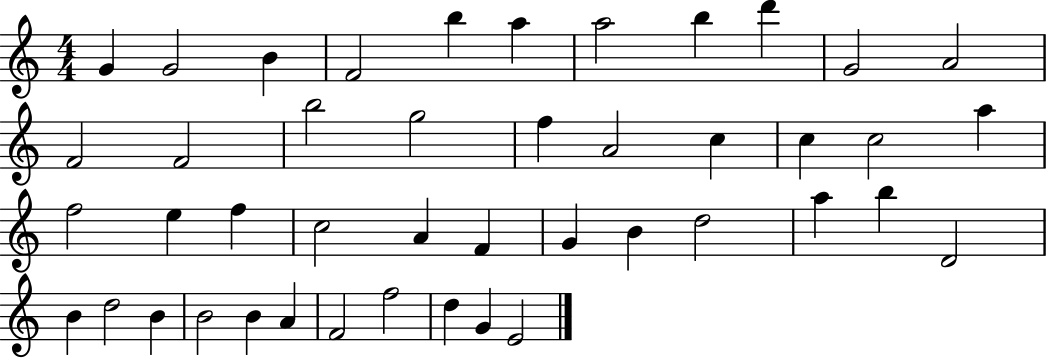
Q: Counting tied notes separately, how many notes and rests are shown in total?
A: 44